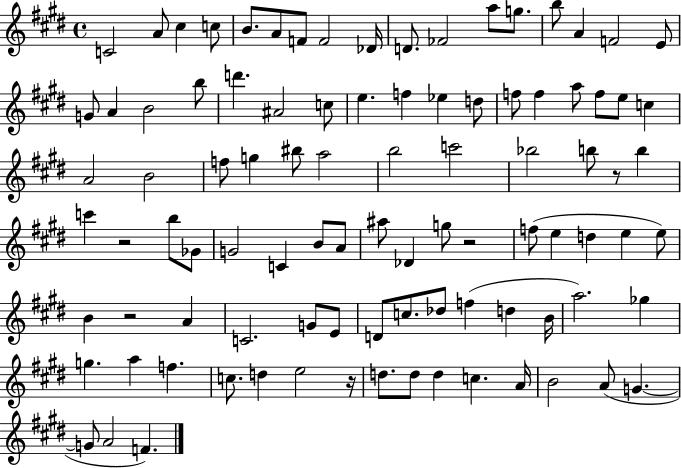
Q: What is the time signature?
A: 4/4